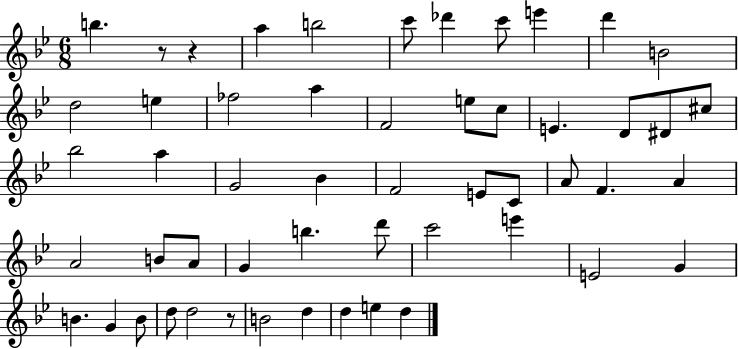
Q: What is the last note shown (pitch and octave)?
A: D5